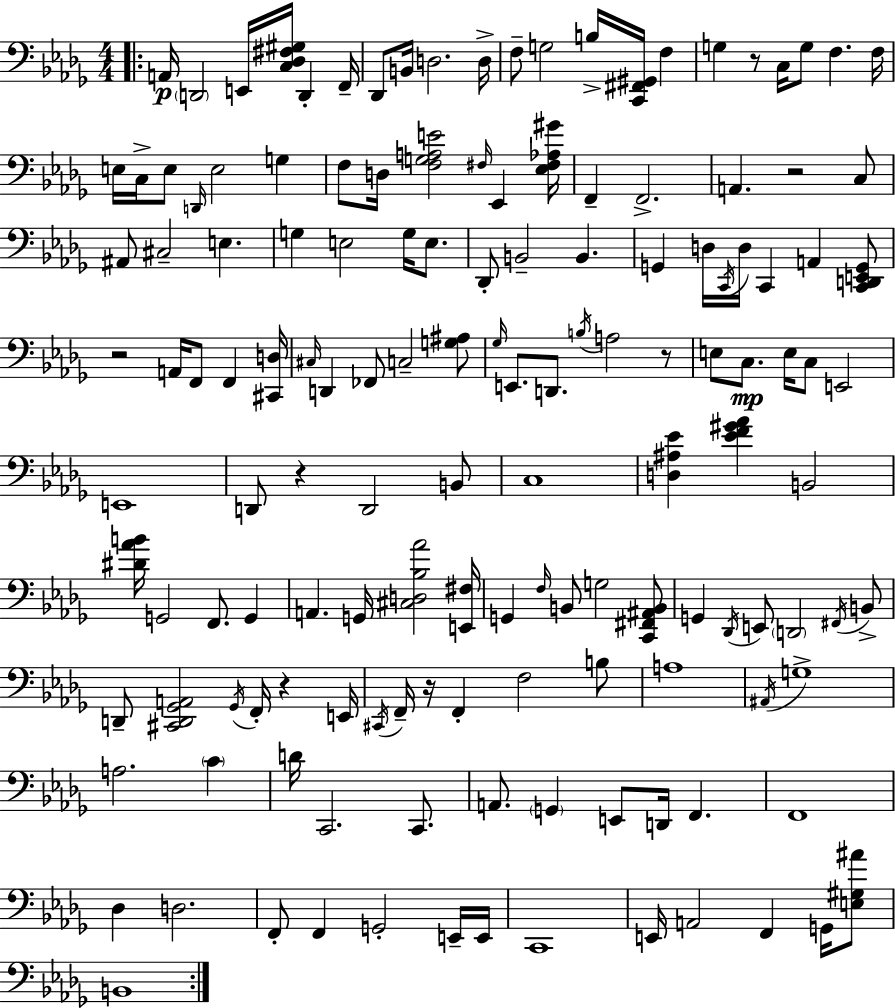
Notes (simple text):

A2/s D2/h E2/s [C3,Db3,F#3,G#3]/s D2/q F2/s Db2/e B2/s D3/h. D3/s F3/e G3/h B3/s [C2,F#2,G#2]/s F3/q G3/q R/e C3/s G3/e F3/q. F3/s E3/s C3/s E3/e {D2/s} E3/h G3/q F3/e D3/s [F3,G3,A3,E4]/h {F#3/s} Eb2/q [Eb3,F#3,Ab3,G#4]/s F2/q F2/h. A2/q. R/h C3/e A#2/e C#3/h E3/q. G3/q E3/h G3/s E3/e. Db2/e B2/h B2/q. G2/q D3/s {C2/s} D3/s C2/q A2/q [C2,D2,E2,G2]/e R/h A2/s F2/e F2/q [C#2,D3]/s {C#3/s} D2/q Fb2/e C3/h [G3,A#3]/e {Gb3/s} E2/e. D2/e. {B3/s} A3/h R/e E3/e C3/e. E3/s C3/e E2/h E2/w D2/e R/q D2/h B2/e C3/w [D3,A#3,Eb4]/q [Eb4,F4,G#4,Ab4]/q B2/h [D#4,Ab4,B4]/s G2/h F2/e. G2/q A2/q. G2/s [C#3,D3,Bb3,Ab4]/h [E2,F#3]/s G2/q {F3/s} B2/e G3/h [C2,F#2,A#2,B2]/e G2/q {Db2/s} E2/e D2/h {F#2/s} B2/e D2/e [C#2,D2,Gb2,A2]/h {Gb2/s} F2/s R/q E2/s {C#2/s} F2/s R/s F2/q F3/h B3/e A3/w {A#2/s} G3/w A3/h. C4/q D4/s C2/h. C2/e. A2/e. G2/q E2/e D2/s F2/q. F2/w Db3/q D3/h. F2/e F2/q G2/h E2/s E2/s C2/w E2/s A2/h F2/q G2/s [E3,G#3,A#4]/e B2/w